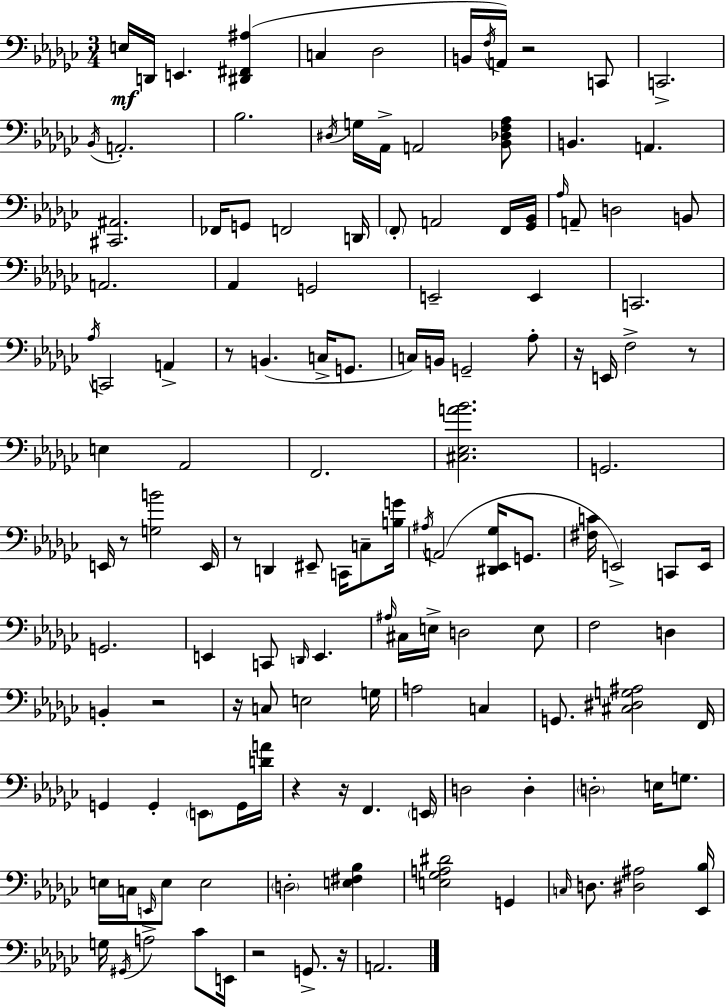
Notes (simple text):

E3/s D2/s E2/q. [D#2,F#2,A#3]/q C3/q Db3/h B2/s {F3/s} A2/s R/h C2/e C2/h. {Bb2/s} A2/h. Bb3/h. {D#3/s} G3/s Ab2/s A2/h [Bb2,Db3,F3,Ab3]/e B2/q. A2/q. [C#2,A#2]/h. Fb2/s G2/e F2/h D2/s F2/e A2/h F2/s [Gb2,Bb2]/s {Ab3/s} A2/e D3/h B2/e A2/h. Ab2/q G2/h E2/h E2/q C2/h. {Ab3/s} C2/h A2/q R/e B2/q. C3/s G2/e. C3/s B2/s G2/h Ab3/e R/s E2/s F3/h R/e E3/q Ab2/h F2/h. [C#3,Eb3,A4,Bb4]/h. G2/h. E2/s R/e [G3,B4]/h E2/s R/e D2/q E#2/e C2/s C3/e [B3,G4]/s {A#3/s} A2/h [D#2,Eb2,Gb3]/s G2/e. [F#3,C4]/s E2/h C2/e E2/s G2/h. E2/q C2/e {D2/s} E2/q. {A#3/s} C#3/s E3/s D3/h E3/e F3/h D3/q B2/q R/h R/s C3/e E3/h G3/s A3/h C3/q G2/e. [C#3,D#3,G3,A#3]/h F2/s G2/q G2/q E2/e G2/s [D4,A4]/s R/q R/s F2/q. E2/s D3/h D3/q D3/h E3/s G3/e. E3/s C3/s {E2/s} E3/e E3/h D3/h [E3,F#3,Bb3]/q [E3,Gb3,A3,D#4]/h G2/q {C3/s} D3/e. [D#3,A#3]/h [Eb2,Bb3]/s G3/s {G#2/s} A3/h Cb4/e E2/s R/h G2/e. R/s A2/h.